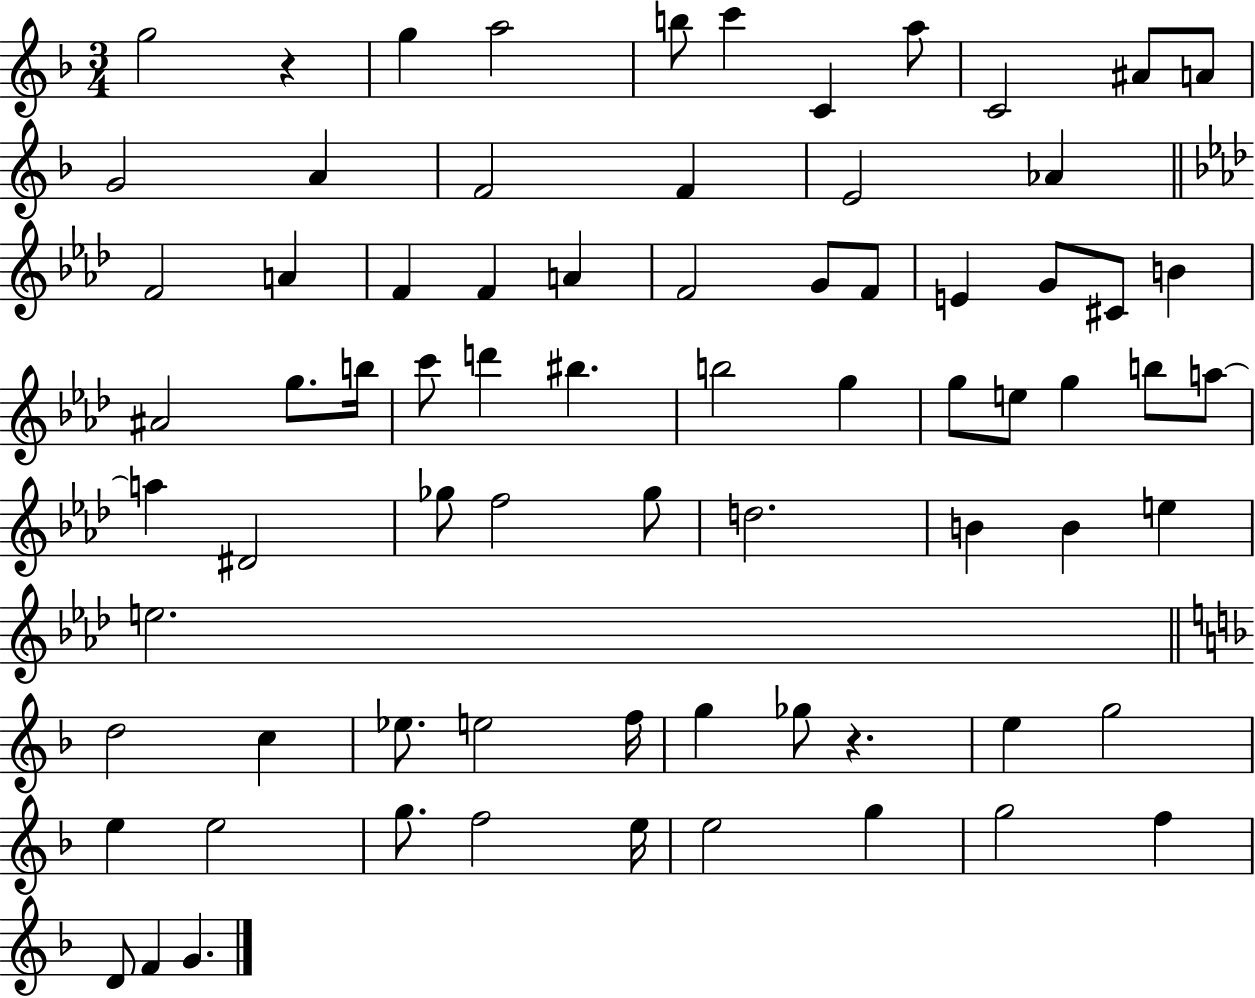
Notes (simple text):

G5/h R/q G5/q A5/h B5/e C6/q C4/q A5/e C4/h A#4/e A4/e G4/h A4/q F4/h F4/q E4/h Ab4/q F4/h A4/q F4/q F4/q A4/q F4/h G4/e F4/e E4/q G4/e C#4/e B4/q A#4/h G5/e. B5/s C6/e D6/q B#5/q. B5/h G5/q G5/e E5/e G5/q B5/e A5/e A5/q D#4/h Gb5/e F5/h Gb5/e D5/h. B4/q B4/q E5/q E5/h. D5/h C5/q Eb5/e. E5/h F5/s G5/q Gb5/e R/q. E5/q G5/h E5/q E5/h G5/e. F5/h E5/s E5/h G5/q G5/h F5/q D4/e F4/q G4/q.